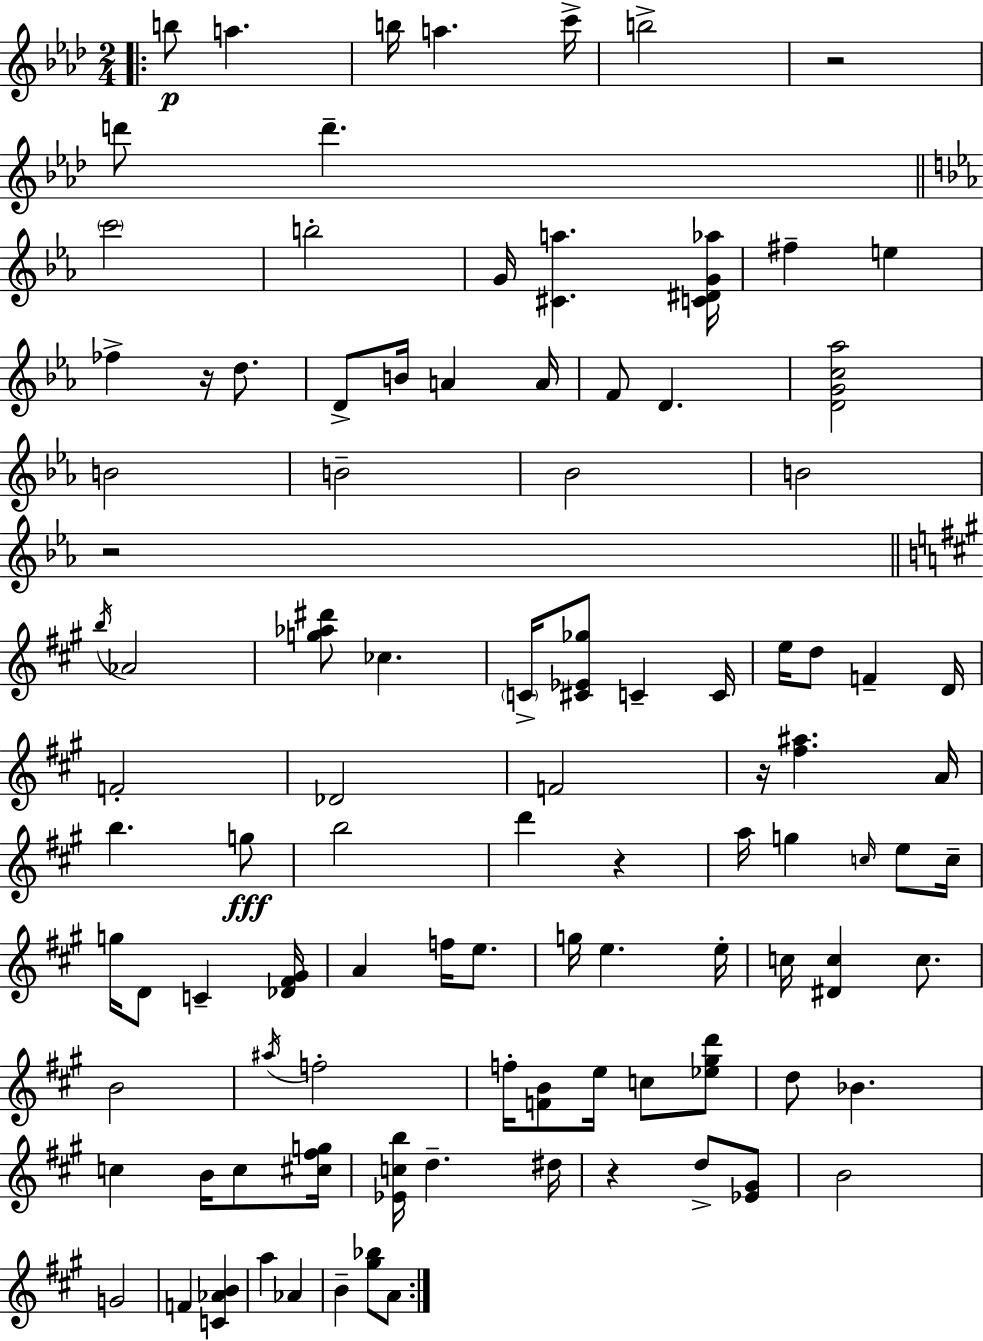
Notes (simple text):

B5/e A5/q. B5/s A5/q. C6/s B5/h R/h D6/e D6/q. C6/h B5/h G4/s [C#4,A5]/q. [C4,D#4,G4,Ab5]/s F#5/q E5/q Fb5/q R/s D5/e. D4/e B4/s A4/q A4/s F4/e D4/q. [D4,G4,C5,Ab5]/h B4/h B4/h Bb4/h B4/h R/h {B5/s} Ab4/h [G5,Ab5,D#6]/e Cb5/q. C4/s [C#4,Eb4,Gb5]/e C4/q C4/s E5/s D5/e F4/q D4/s F4/h Db4/h F4/h R/s [F#5,A#5]/q. A4/s B5/q. G5/e B5/h D6/q R/q A5/s G5/q {C5/s} E5/e C5/s G5/s D4/e C4/q [Db4,F#4,G#4]/s A4/q F5/s E5/e. G5/s E5/q. E5/s C5/s [D#4,C5]/q C5/e. B4/h {A#5/s} F5/h F5/s [F4,B4]/e E5/s C5/e [Eb5,G#5,D6]/e D5/e Bb4/q. C5/q B4/s C5/e [C#5,F#5,G5]/s [Eb4,C5,B5]/s D5/q. D#5/s R/q D5/e [Eb4,G#4]/e B4/h G4/h F4/q [C4,Ab4,B4]/q A5/q Ab4/q B4/q [G#5,Bb5]/e A4/e